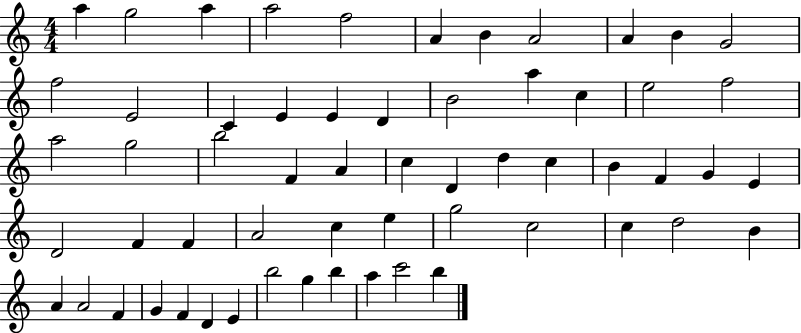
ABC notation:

X:1
T:
M:4/4
L:1/8
K:C
a2 g4 a2 | a4 f4 | A2 B2 A4 | A2 B2 G4 |
f4 E4 | C2 E2 E2 D2 | B4 a2 c2 | e4 f4 |
a4 g4 | b4 F2 A2 | c2 D2 d2 c2 | B2 F2 G2 E2 |
D4 F2 F2 | A4 c2 e2 | g4 c4 | c2 d4 B2 |
A2 A4 F2 | G2 F2 D2 E2 | b4 g2 b2 | a2 c'4 b2 |]